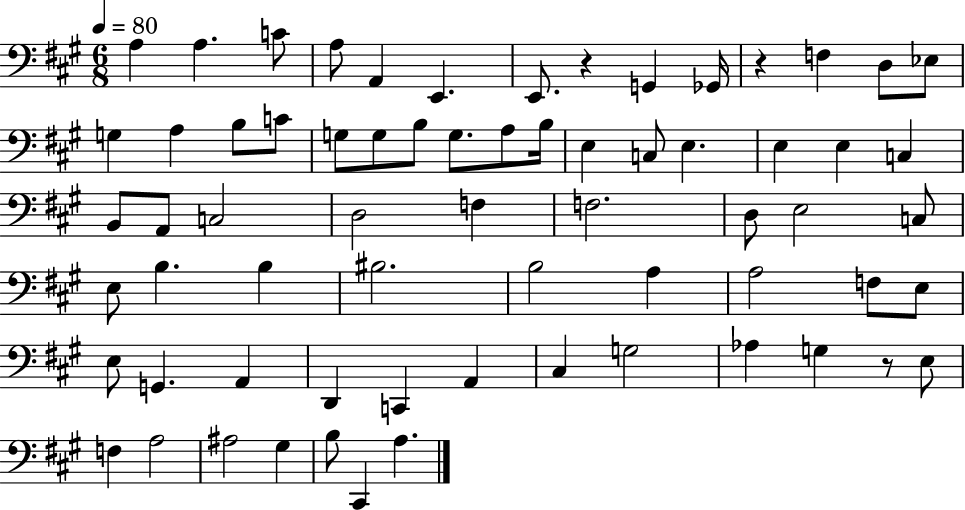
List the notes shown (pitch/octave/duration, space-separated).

A3/q A3/q. C4/e A3/e A2/q E2/q. E2/e. R/q G2/q Gb2/s R/q F3/q D3/e Eb3/e G3/q A3/q B3/e C4/e G3/e G3/e B3/e G3/e. A3/e B3/s E3/q C3/e E3/q. E3/q E3/q C3/q B2/e A2/e C3/h D3/h F3/q F3/h. D3/e E3/h C3/e E3/e B3/q. B3/q B#3/h. B3/h A3/q A3/h F3/e E3/e E3/e G2/q. A2/q D2/q C2/q A2/q C#3/q G3/h Ab3/q G3/q R/e E3/e F3/q A3/h A#3/h G#3/q B3/e C#2/q A3/q.